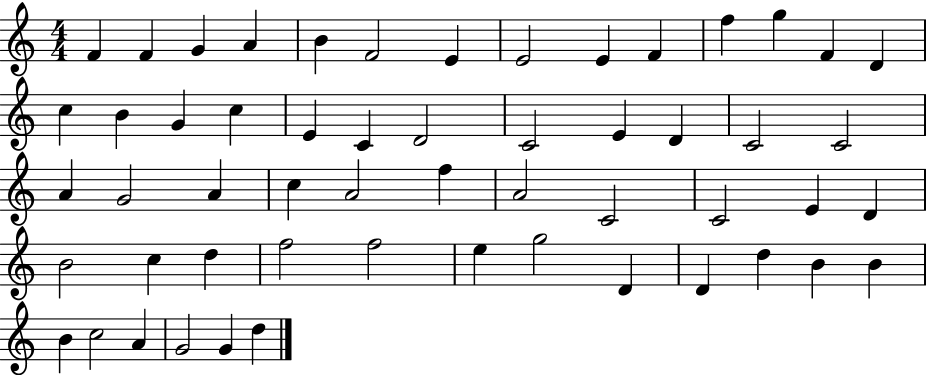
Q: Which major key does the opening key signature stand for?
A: C major